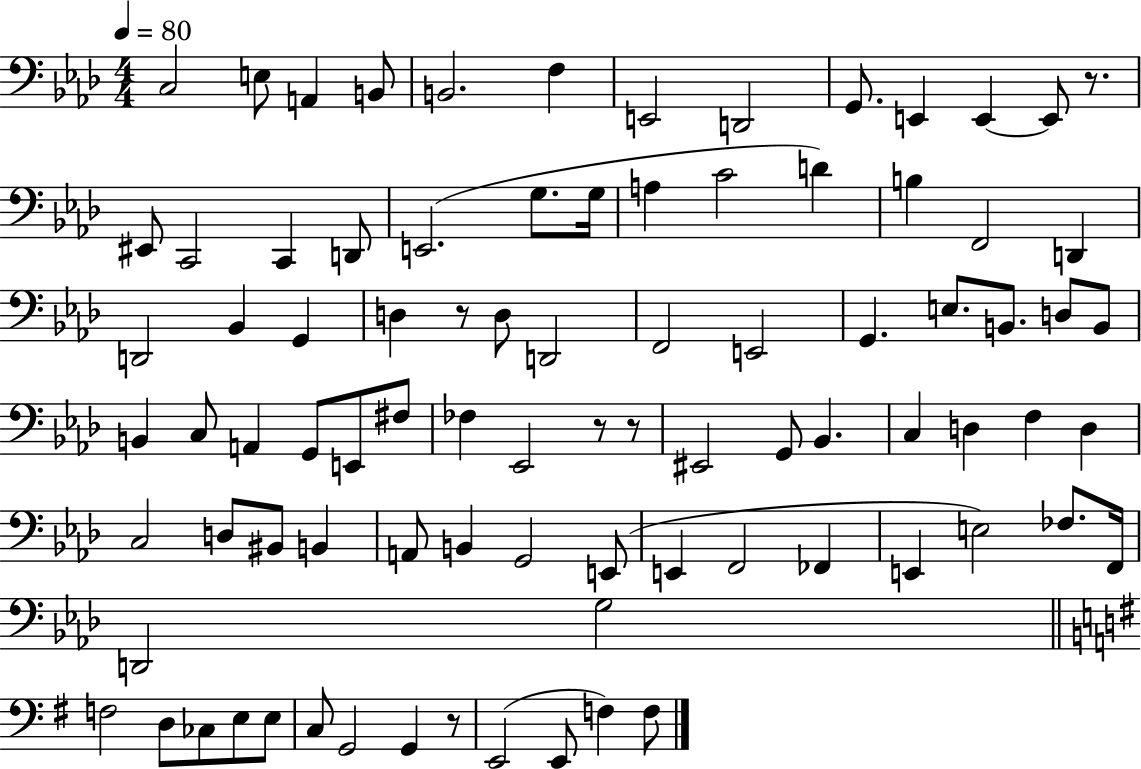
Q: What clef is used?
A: bass